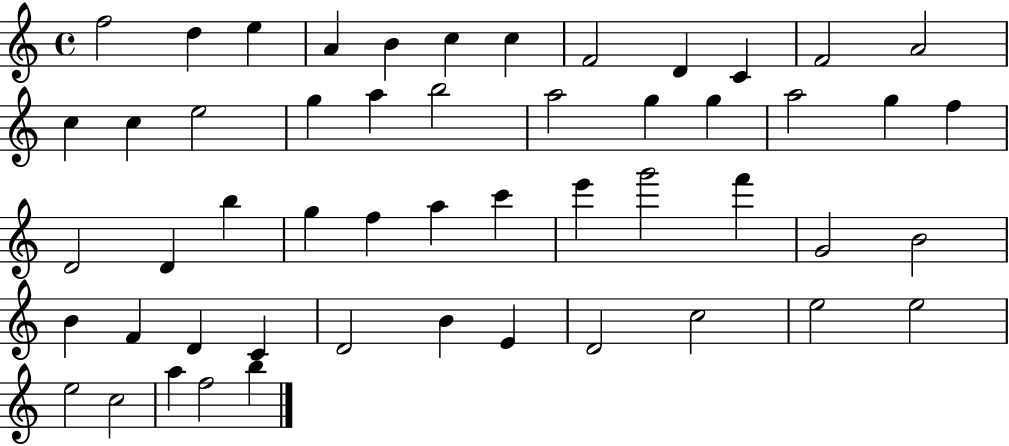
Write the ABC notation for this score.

X:1
T:
M:C
L:1/8
K:C
f4 d2 e2 | A2 B2 c2 c2 | F4 D2 C2 | F4 A4 |
c2 c2 e4 | g2 a2 b4 | a4 g2 g2 | a4 g2 f2 |
D4 D2 b2 | g2 f2 a2 c'2 | e'2 g'4 f'2 | G4 B4 |
B2 F2 D2 C2 | D4 B2 E2 | D4 c4 | e4 e4 |
e4 c4 | a2 f4 b2 |]